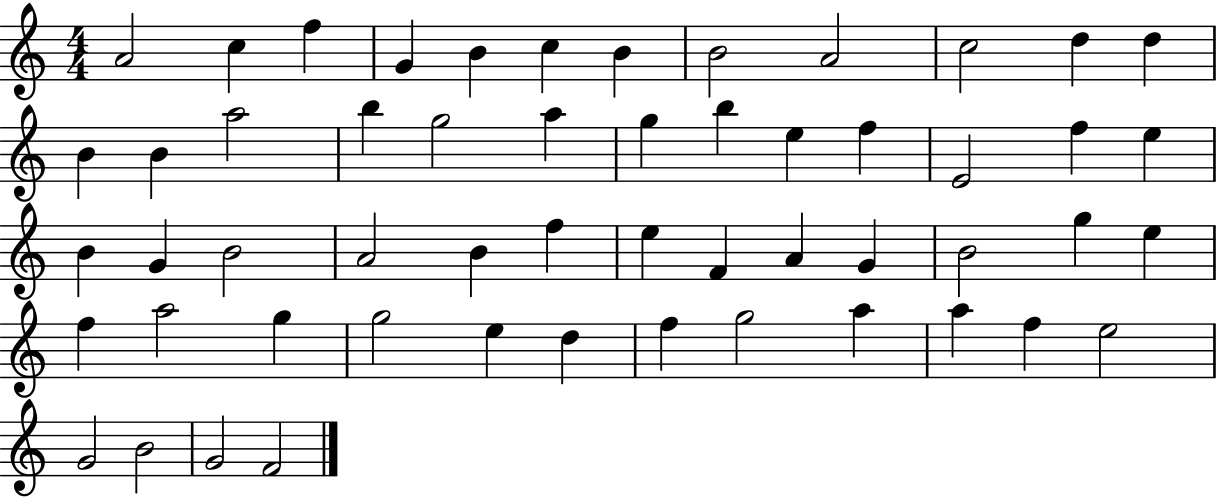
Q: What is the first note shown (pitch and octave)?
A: A4